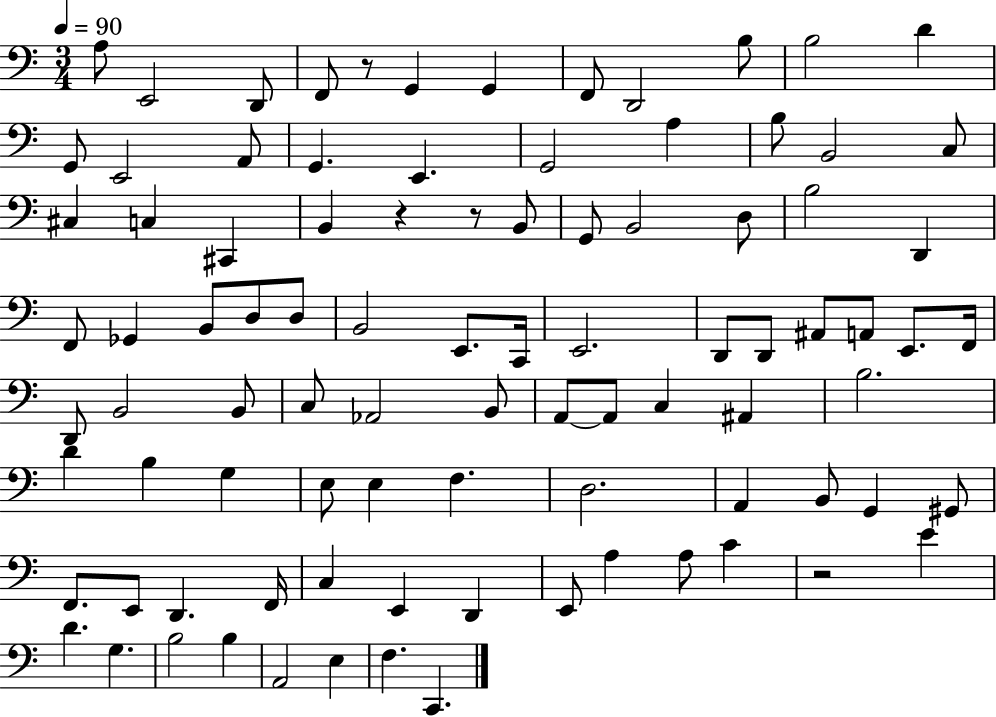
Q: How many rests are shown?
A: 4